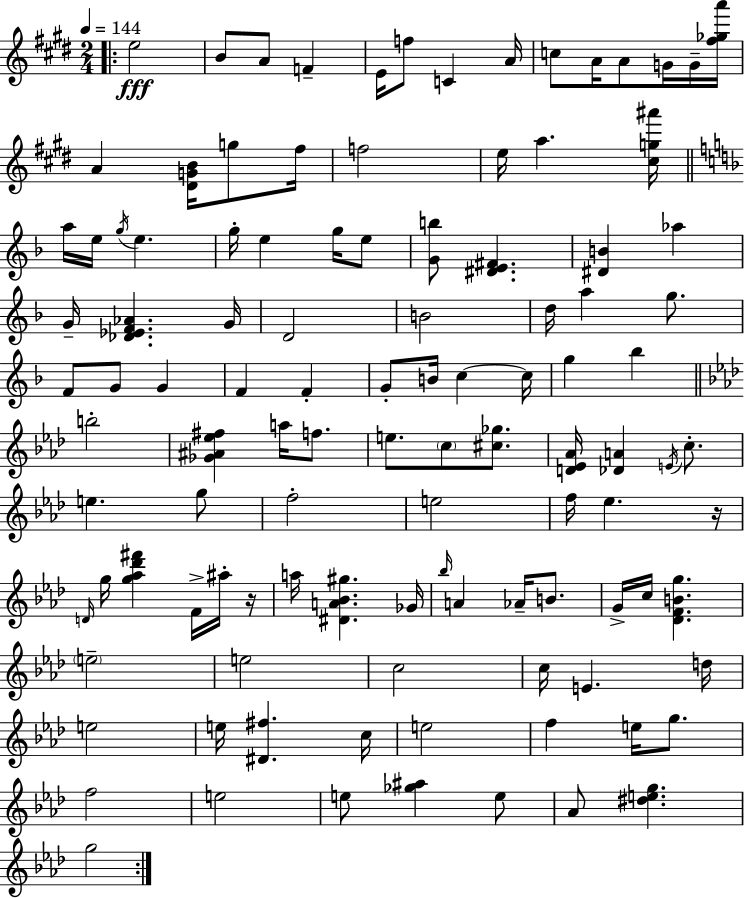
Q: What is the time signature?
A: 2/4